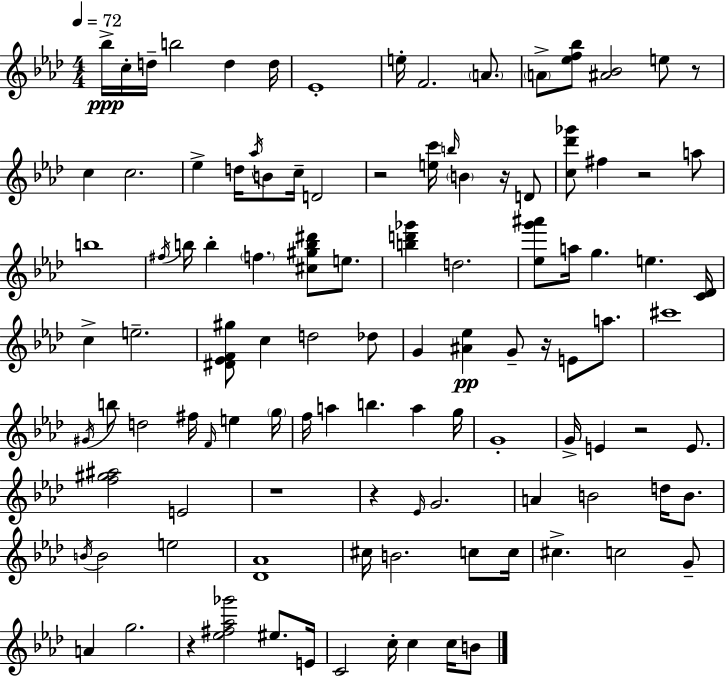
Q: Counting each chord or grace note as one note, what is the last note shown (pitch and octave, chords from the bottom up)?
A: B4